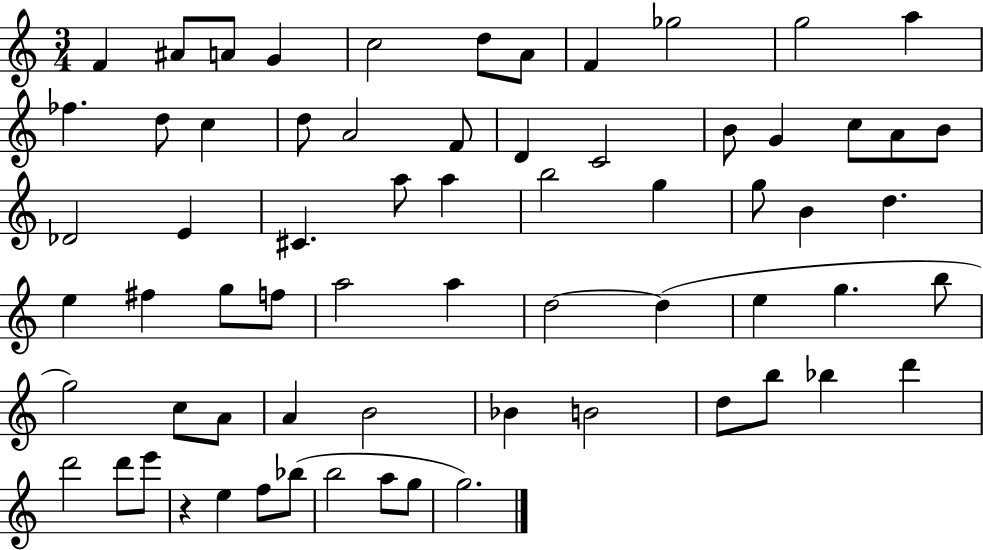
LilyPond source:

{
  \clef treble
  \numericTimeSignature
  \time 3/4
  \key c \major
  f'4 ais'8 a'8 g'4 | c''2 d''8 a'8 | f'4 ges''2 | g''2 a''4 | \break fes''4. d''8 c''4 | d''8 a'2 f'8 | d'4 c'2 | b'8 g'4 c''8 a'8 b'8 | \break des'2 e'4 | cis'4. a''8 a''4 | b''2 g''4 | g''8 b'4 d''4. | \break e''4 fis''4 g''8 f''8 | a''2 a''4 | d''2~ d''4( | e''4 g''4. b''8 | \break g''2) c''8 a'8 | a'4 b'2 | bes'4 b'2 | d''8 b''8 bes''4 d'''4 | \break d'''2 d'''8 e'''8 | r4 e''4 f''8 bes''8( | b''2 a''8 g''8 | g''2.) | \break \bar "|."
}